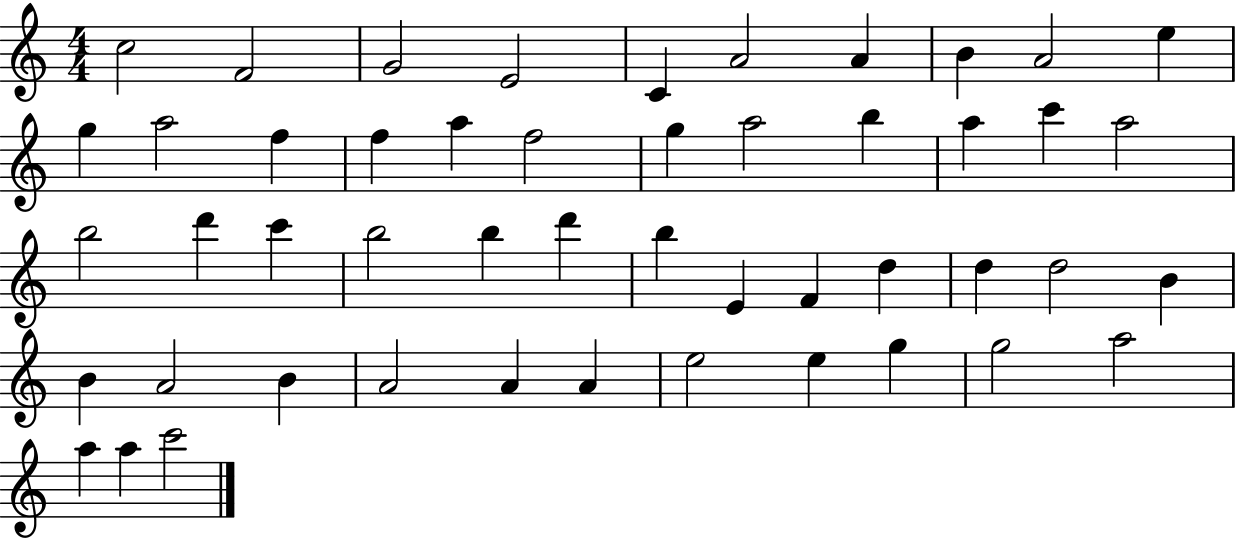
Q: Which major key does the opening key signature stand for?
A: C major